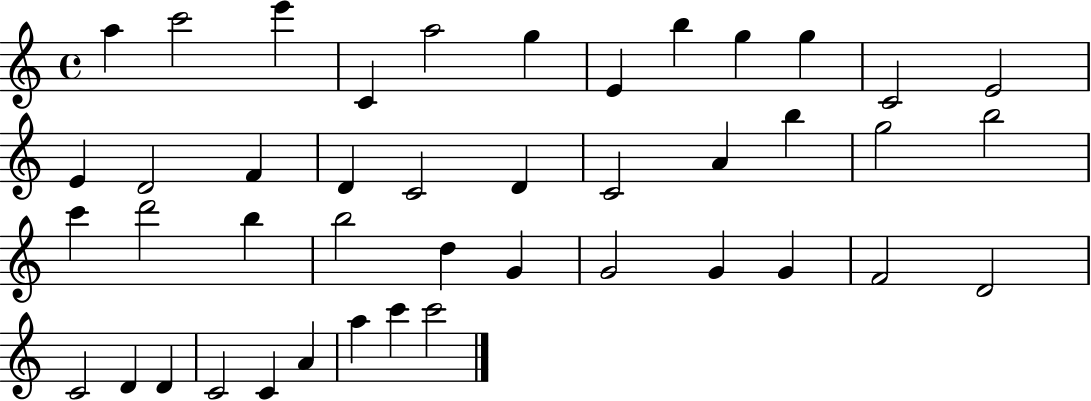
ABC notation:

X:1
T:
M:C
L:1/8
K:C
a2 c'4 e'2 | C2 a4 g2 | E2 b2 g2 g2 | C4 E4 |
E2 D4 F2 | D2 C4 D2 | C4 A2 b2 | g4 b4 |
c'2 d'4 b2 | b4 d2 G2 | G4 G2 G2 | F4 D4 |
C4 D2 D2 | C4 C2 A2 | a2 c'2 c'4 |]